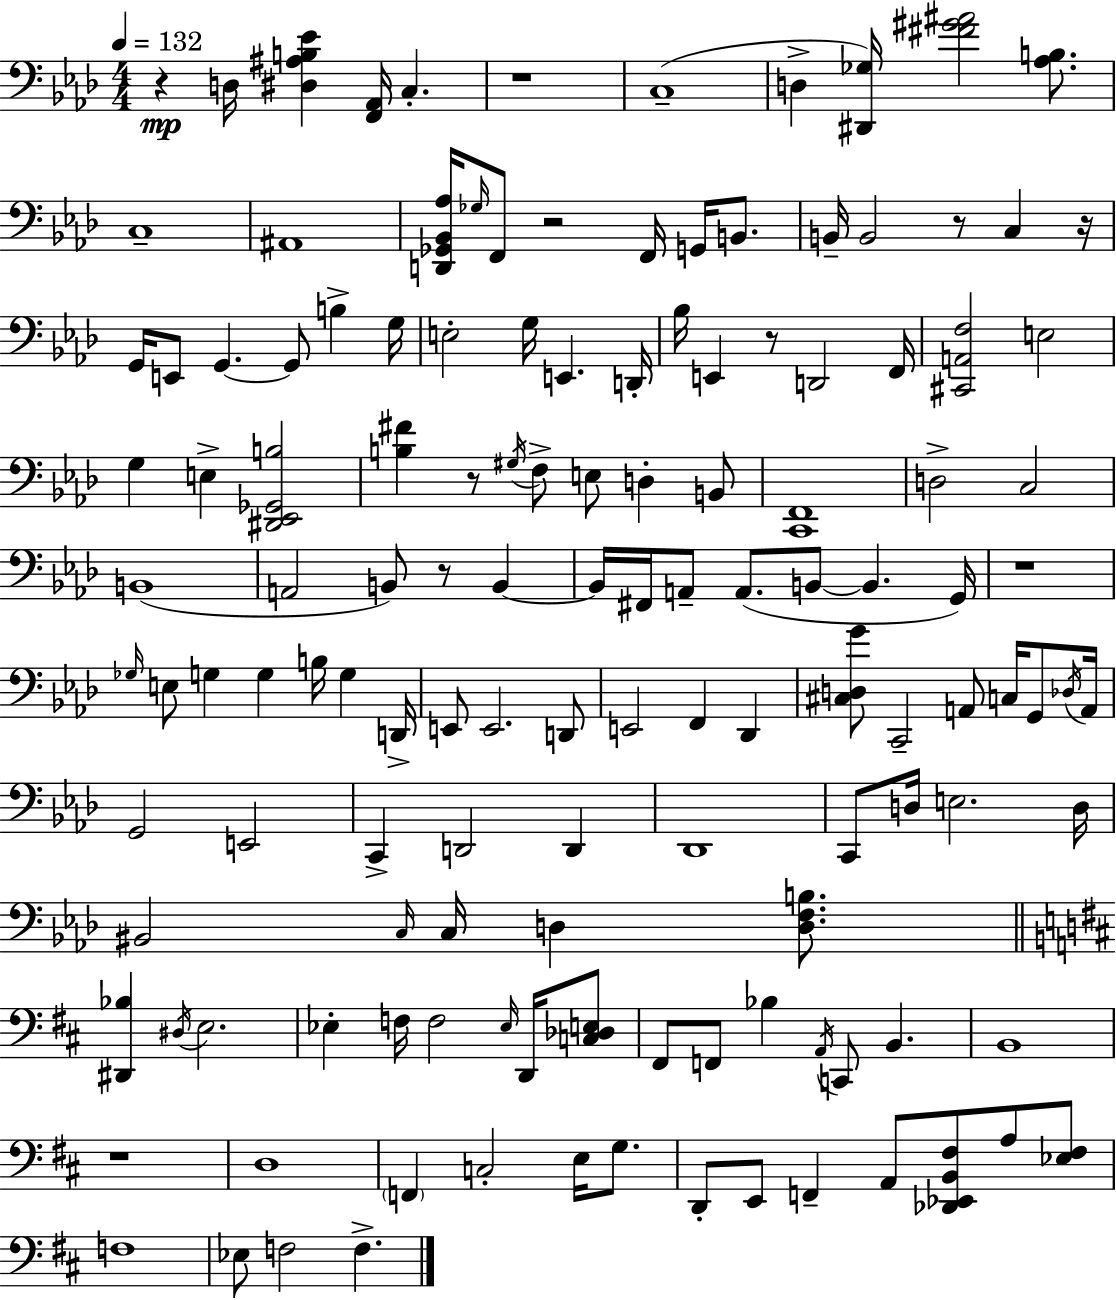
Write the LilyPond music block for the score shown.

{
  \clef bass
  \numericTimeSignature
  \time 4/4
  \key aes \major
  \tempo 4 = 132
  r4\mp d16 <dis ais b ees'>4 <f, aes,>16 c4.-. | r1 | c1--( | d4-> <dis, ges>16) <fis' gis' ais'>2 <aes b>8. | \break c1-- | ais,1 | <d, ges, bes, aes>16 \grace { ges16 } f,8 r2 f,16 g,16 b,8. | b,16-- b,2 r8 c4 r16 | \break g,16 e,8 g,4.~ g,8 b4-> g16 | e2-. g16 e,4. d,16-. | bes16 e,4 r8 d,2 f,16 | <cis, a, f>2 e2 | \break g4 e4-> <dis, ees, ges, b>2 | <b fis'>4 r8 \acciaccatura { gis16 } f8-> e8 d4-. b,8 | <c, f,>1 | d2-> c2 | \break b,1( | a,2 b,8) r8 b,4~ | b,16 fis,16 a,8-- a,8.( b,8~ b,4. g,16) | r1 | \break \grace { ges16 } e8 g4 g4 b16 g4 d,16-> | e,8 e,2. d,8 | e,2 f,4 des,4 | <cis d g'>8 c,2-- a,8 c16 g,8 \acciaccatura { des16 } a,16 | \break g,2 e,2 | c,4-> d,2 d,4 | des,1 | c,8 d16 e2. d16 | \break bis,2 \grace { c16 } c16 d4 <d f b>8. | \bar "||" \break \key b \minor <dis, bes>4 \acciaccatura { dis16 } e2. | ees4-. f16 f2 \grace { ees16 } d,16 <c des e>8 | fis,8 f,8 bes4 \acciaccatura { a,16 } c,8 b,4. | b,1 | \break r1 | d1 | \parenthesize f,4 c2-. e16 g8. | d,8-. e,8 f,4-- a,8 <des, ees, b, fis>8 a8 <ees fis>8 | \break f1 | ees8 f2 f4.-> | \bar "|."
}